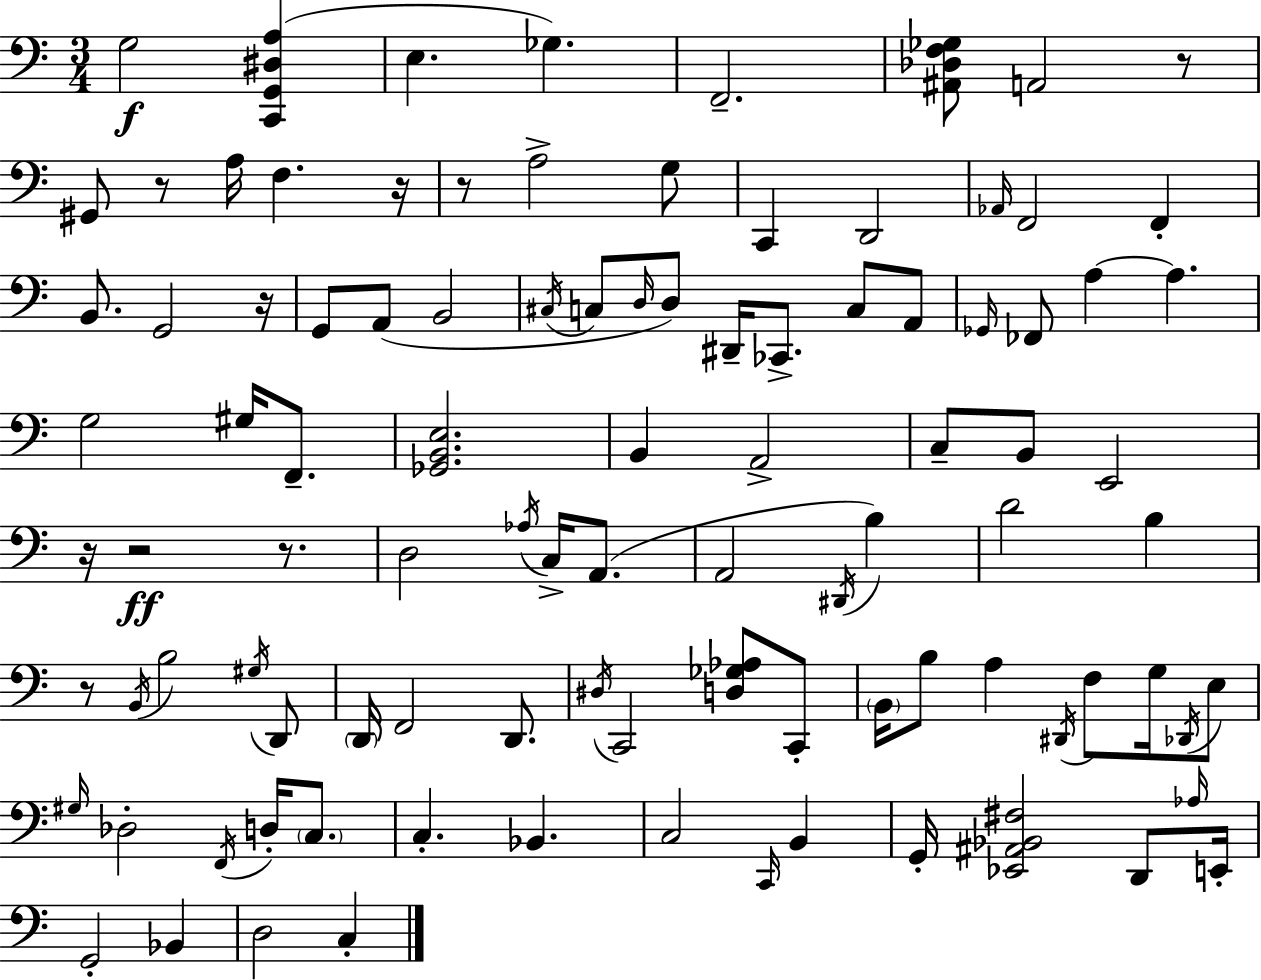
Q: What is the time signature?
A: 3/4